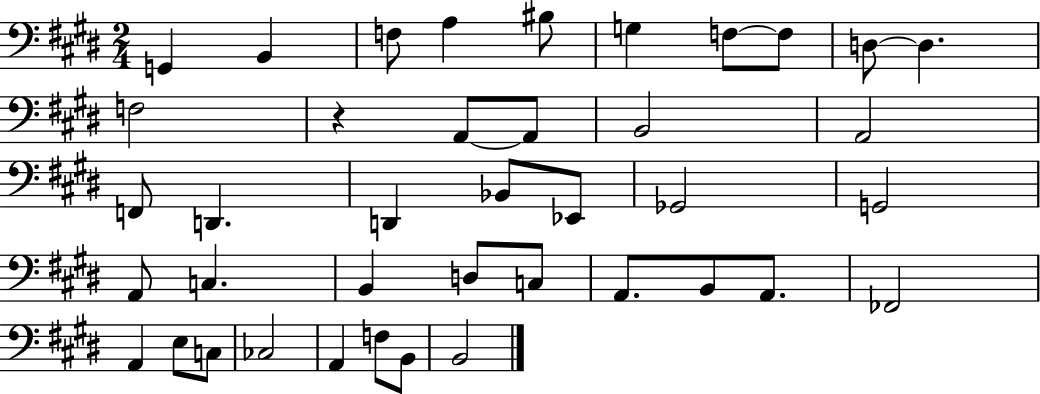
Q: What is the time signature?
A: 2/4